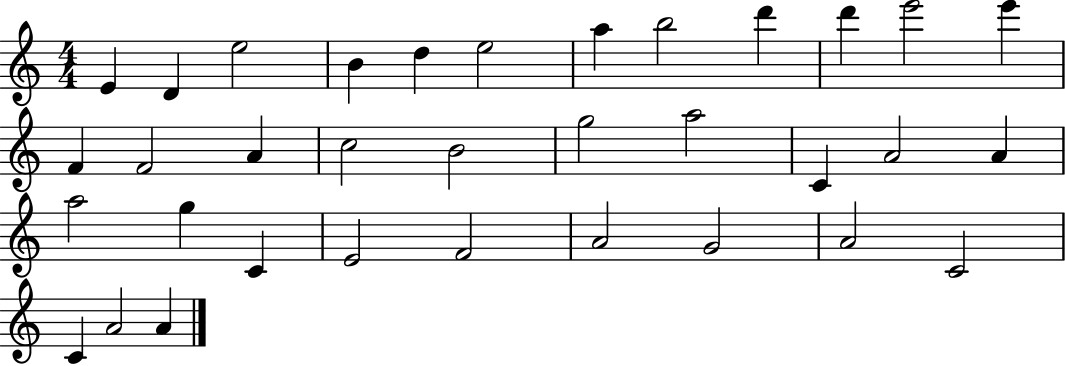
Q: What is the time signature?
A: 4/4